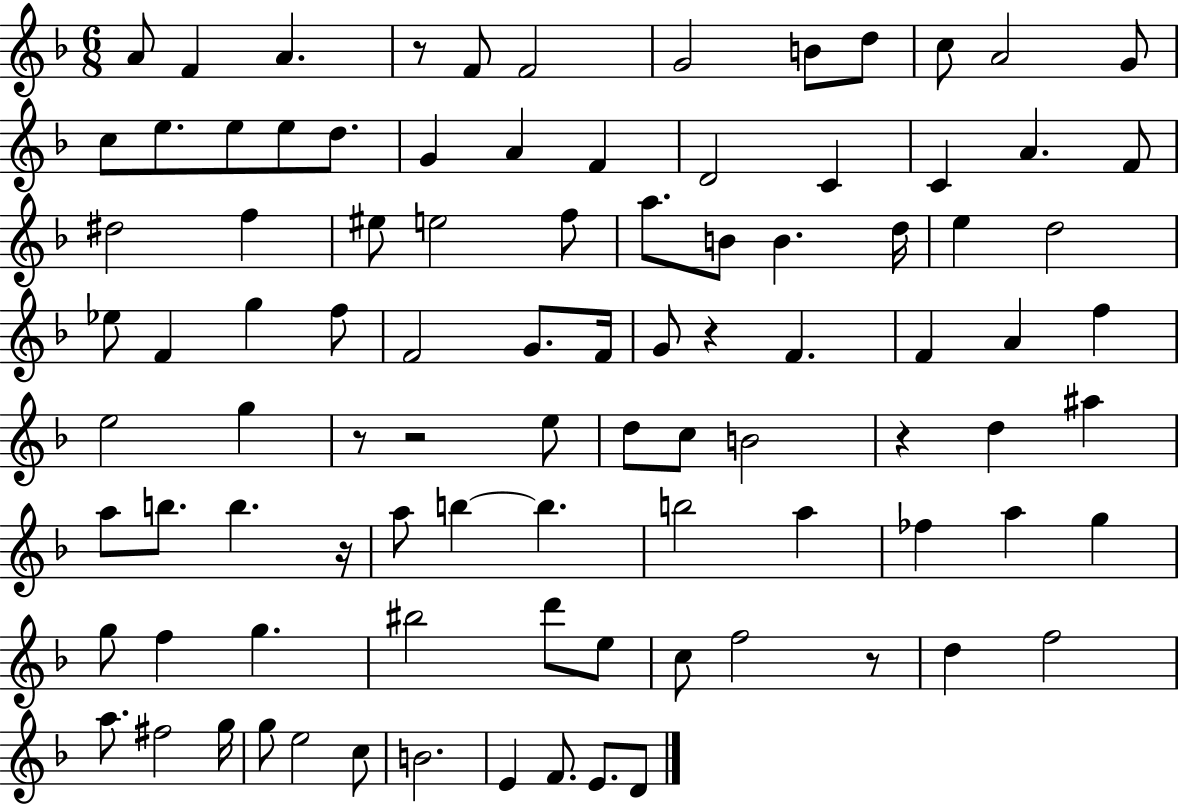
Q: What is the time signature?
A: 6/8